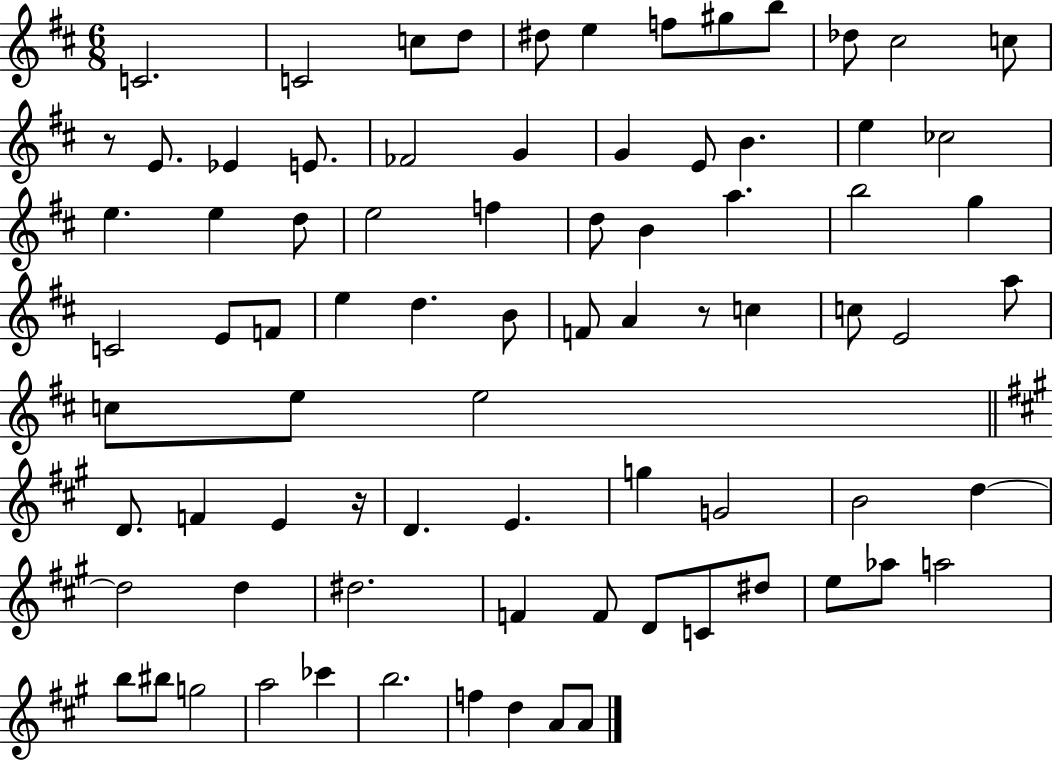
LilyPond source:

{
  \clef treble
  \numericTimeSignature
  \time 6/8
  \key d \major
  c'2. | c'2 c''8 d''8 | dis''8 e''4 f''8 gis''8 b''8 | des''8 cis''2 c''8 | \break r8 e'8. ees'4 e'8. | fes'2 g'4 | g'4 e'8 b'4. | e''4 ces''2 | \break e''4. e''4 d''8 | e''2 f''4 | d''8 b'4 a''4. | b''2 g''4 | \break c'2 e'8 f'8 | e''4 d''4. b'8 | f'8 a'4 r8 c''4 | c''8 e'2 a''8 | \break c''8 e''8 e''2 | \bar "||" \break \key a \major d'8. f'4 e'4 r16 | d'4. e'4. | g''4 g'2 | b'2 d''4~ | \break d''2 d''4 | dis''2. | f'4 f'8 d'8 c'8 dis''8 | e''8 aes''8 a''2 | \break b''8 bis''8 g''2 | a''2 ces'''4 | b''2. | f''4 d''4 a'8 a'8 | \break \bar "|."
}